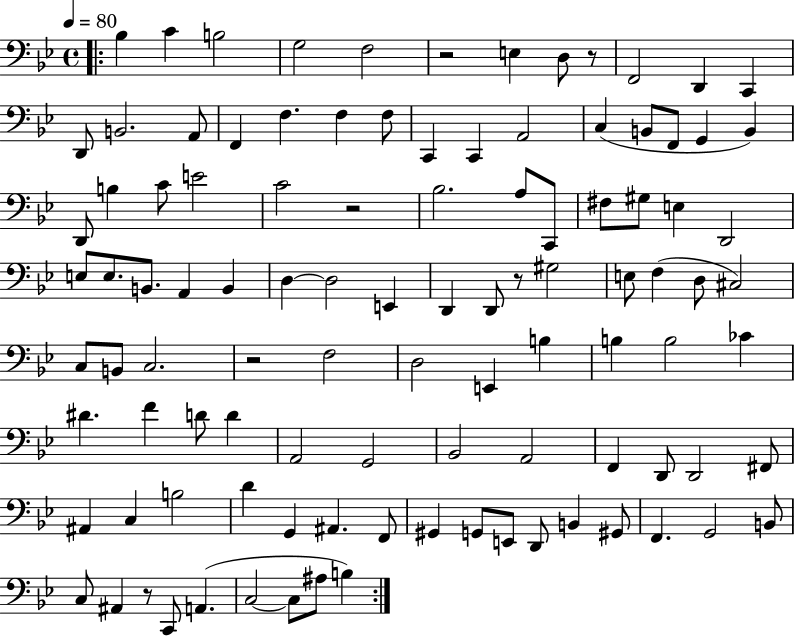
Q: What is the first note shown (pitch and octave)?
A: Bb3